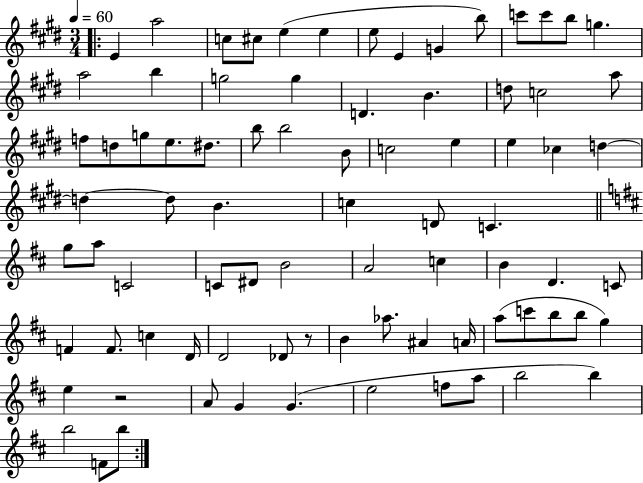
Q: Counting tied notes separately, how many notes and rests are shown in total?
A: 82